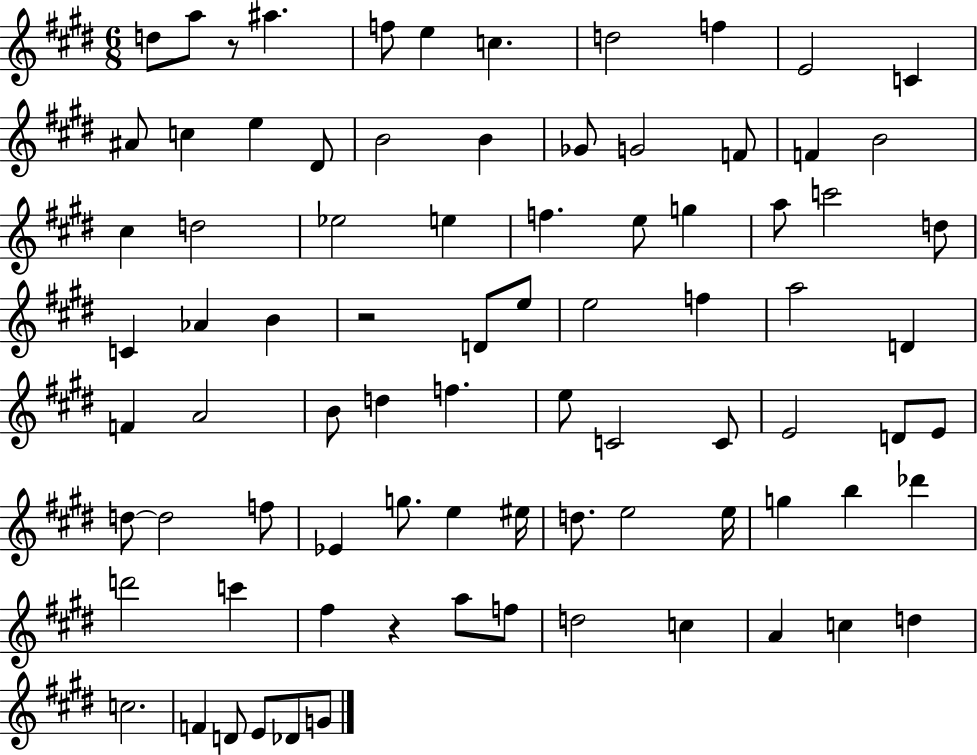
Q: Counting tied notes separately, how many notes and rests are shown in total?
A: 83